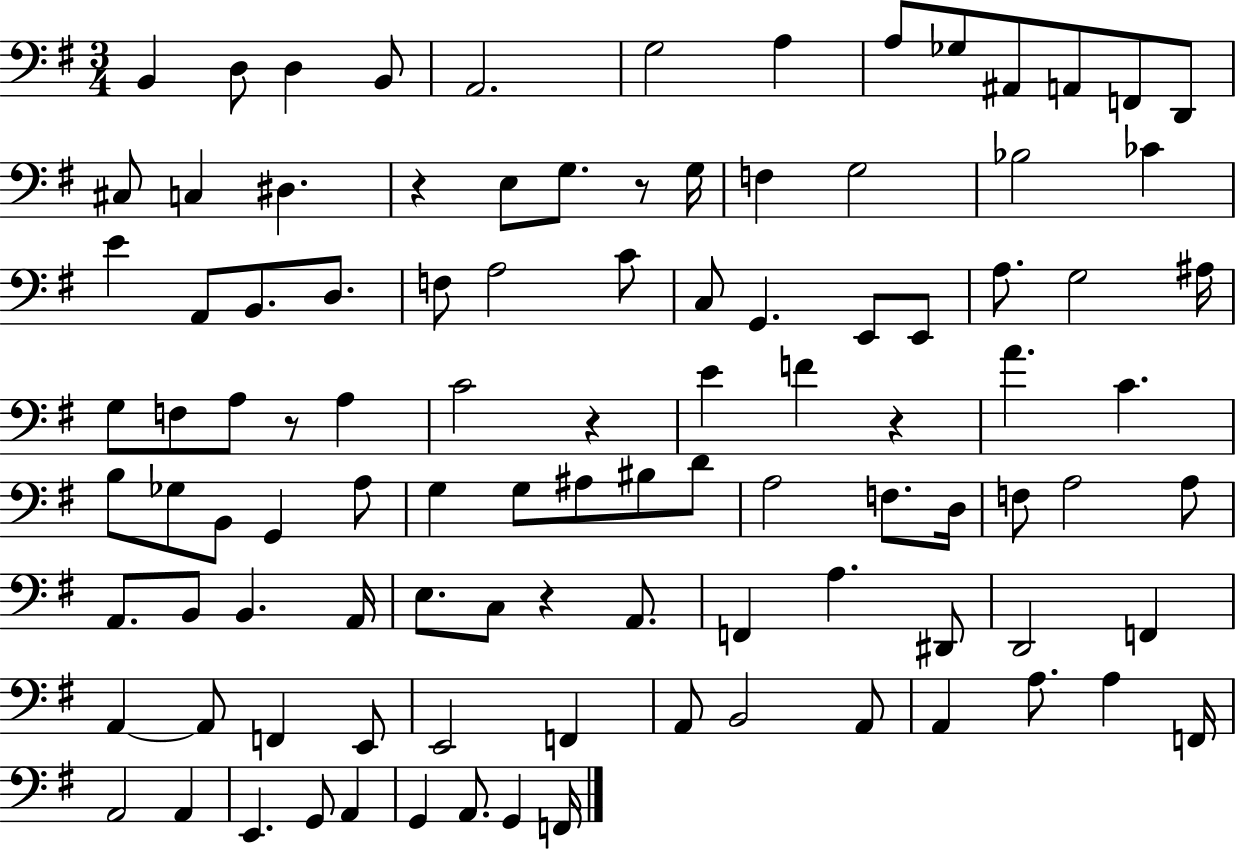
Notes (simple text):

B2/q D3/e D3/q B2/e A2/h. G3/h A3/q A3/e Gb3/e A#2/e A2/e F2/e D2/e C#3/e C3/q D#3/q. R/q E3/e G3/e. R/e G3/s F3/q G3/h Bb3/h Cb4/q E4/q A2/e B2/e. D3/e. F3/e A3/h C4/e C3/e G2/q. E2/e E2/e A3/e. G3/h A#3/s G3/e F3/e A3/e R/e A3/q C4/h R/q E4/q F4/q R/q A4/q. C4/q. B3/e Gb3/e B2/e G2/q A3/e G3/q G3/e A#3/e B#3/e D4/e A3/h F3/e. D3/s F3/e A3/h A3/e A2/e. B2/e B2/q. A2/s E3/e. C3/e R/q A2/e. F2/q A3/q. D#2/e D2/h F2/q A2/q A2/e F2/q E2/e E2/h F2/q A2/e B2/h A2/e A2/q A3/e. A3/q F2/s A2/h A2/q E2/q. G2/e A2/q G2/q A2/e. G2/q F2/s